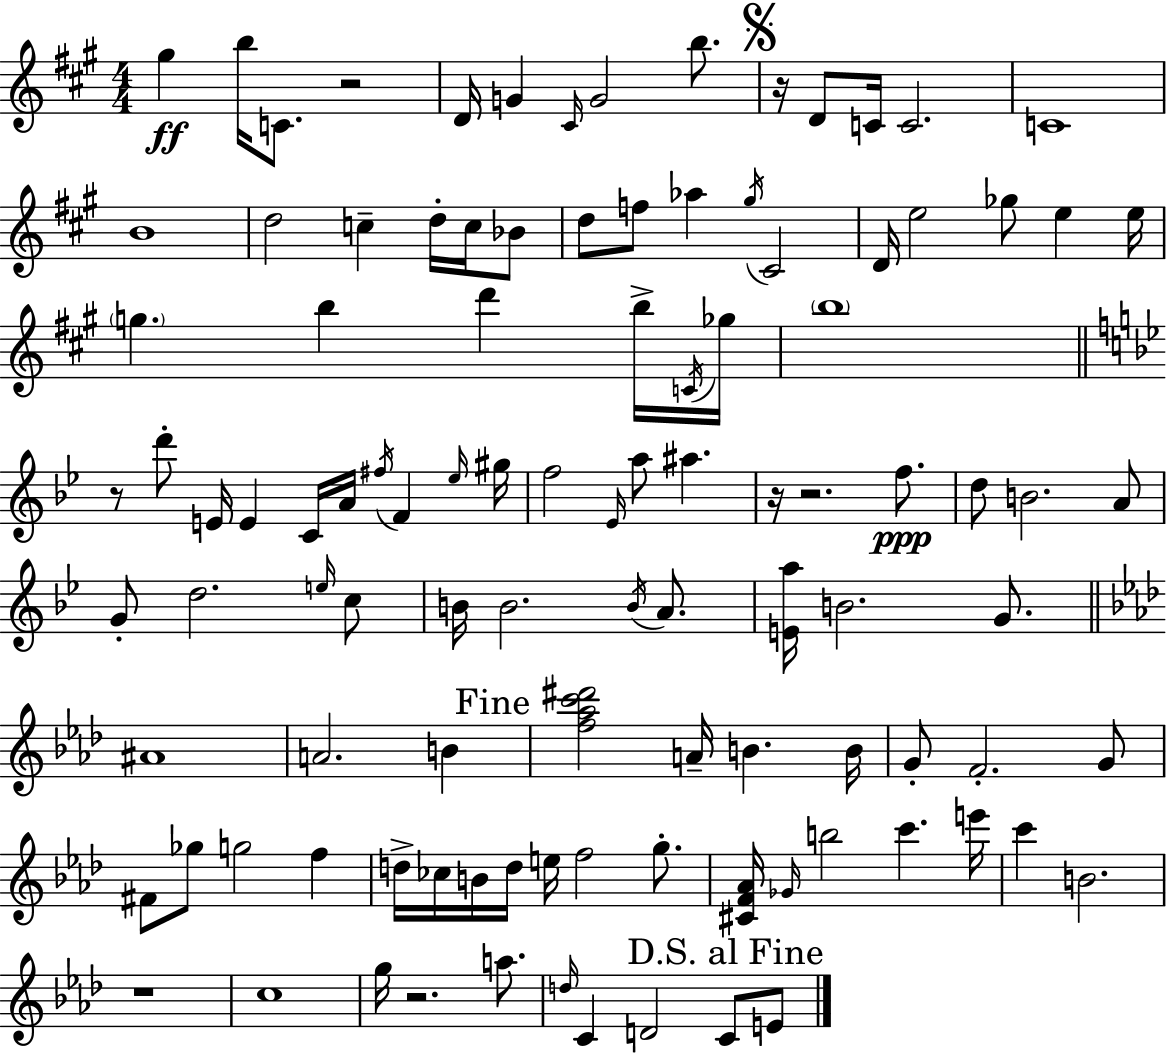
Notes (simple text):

G#5/q B5/s C4/e. R/h D4/s G4/q {C#4/s} G4/h B5/e. R/s D4/e C4/s C4/h. C4/w B4/w D5/h C5/q D5/s C5/s Bb4/e D5/e F5/e Ab5/q {G#5/s} C#4/h D4/s E5/h Gb5/e E5/q E5/s G5/q. B5/q D6/q B5/s {C4/s} Gb5/s B5/w R/e D6/e E4/s E4/q C4/s A4/s {F#5/s} F4/q {Eb5/s} G#5/s F5/h {Eb4/s} A5/e A#5/q. R/s R/h. F5/e. D5/e B4/h. A4/e G4/e D5/h. {E5/s} C5/e B4/s B4/h. {B4/s} A4/e. [E4,A5]/s B4/h. G4/e. A#4/w A4/h. B4/q [F5,Ab5,C6,D#6]/h A4/s B4/q. B4/s G4/e F4/h. G4/e F#4/e Gb5/e G5/h F5/q D5/s Cb5/s B4/s D5/s E5/s F5/h G5/e. [C#4,F4,Ab4]/s {Gb4/s} B5/h C6/q. E6/s C6/q B4/h. R/w C5/w G5/s R/h. A5/e. {D5/s} C4/q D4/h C4/e E4/e